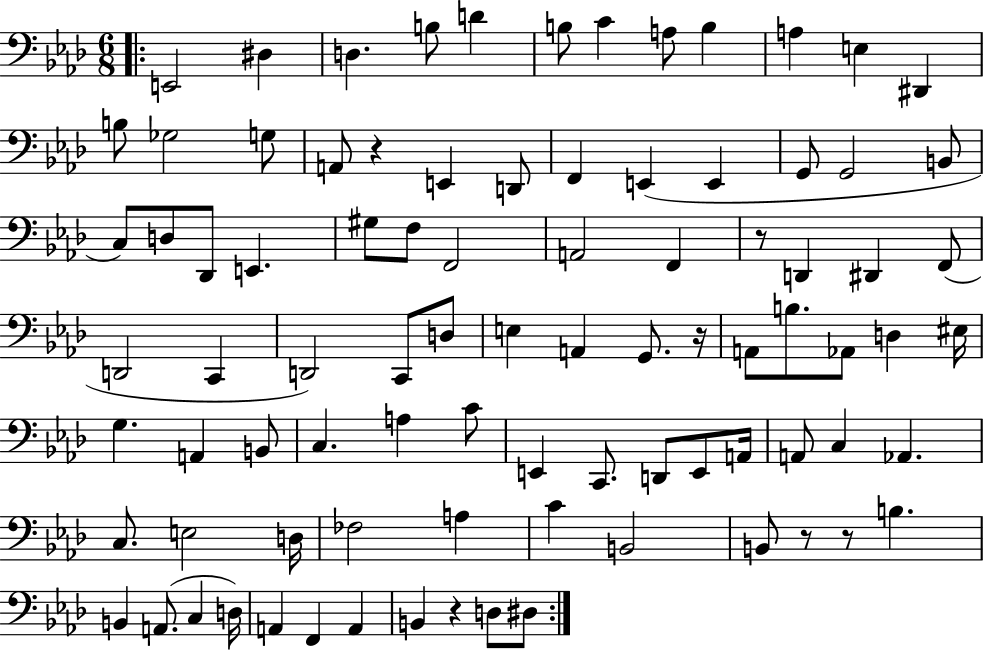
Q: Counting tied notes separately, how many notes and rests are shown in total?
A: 88